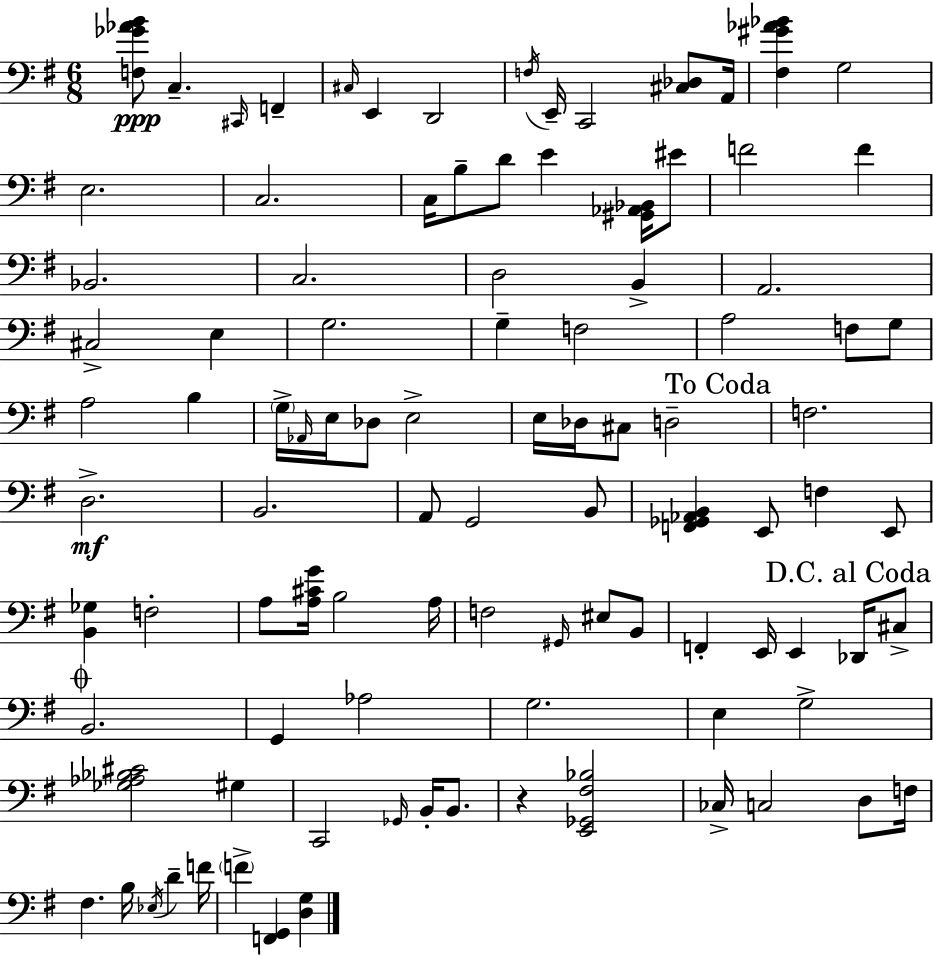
[F3,Gb4,Ab4,B4]/e C3/q. {C#2/s} F2/q {C#3/s} E2/q D2/h {F3/s} E2/s C2/h [C#3,Db3]/e A2/s [F#3,G#4,Ab4,Bb4]/q G3/h E3/h. C3/h. C3/s B3/e D4/e E4/q [G#2,Ab2,Bb2]/s E#4/e F4/h F4/q Bb2/h. C3/h. D3/h B2/q A2/h. C#3/h E3/q G3/h. G3/q F3/h A3/h F3/e G3/e A3/h B3/q G3/s {Ab2/s} E3/s Db3/e E3/h E3/s Db3/s C#3/e D3/h F3/h. D3/h. B2/h. A2/e G2/h B2/e [F2,Gb2,Ab2,B2]/q E2/e F3/q E2/e [B2,Gb3]/q F3/h A3/e [A3,C#4,G4]/s B3/h A3/s F3/h {G#2/s} E#3/e B2/e F2/q E2/s E2/q Db2/s C#3/e B2/h. G2/q Ab3/h G3/h. E3/q G3/h [Gb3,Ab3,Bb3,C#4]/h G#3/q C2/h {Gb2/s} B2/s B2/e. R/q [E2,Gb2,F#3,Bb3]/h Cb3/s C3/h D3/e F3/s F#3/q. B3/s {Eb3/s} D4/q F4/s F4/q [F2,G2]/q [D3,G3]/q